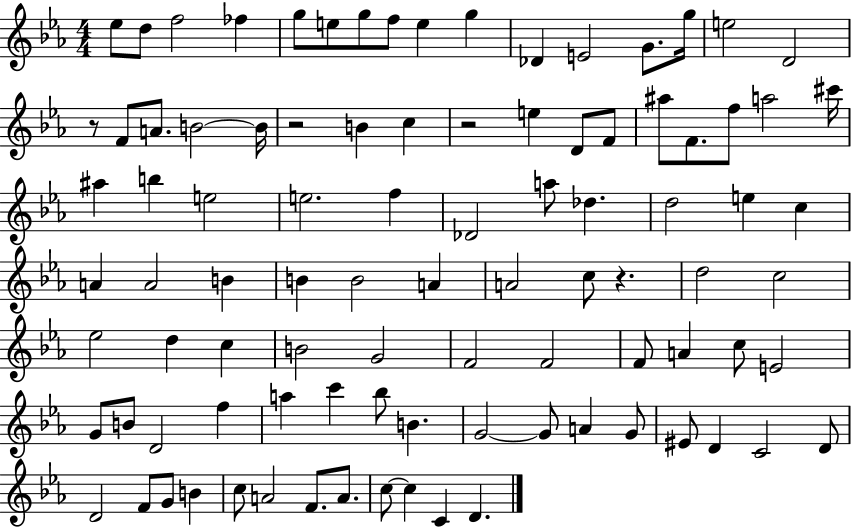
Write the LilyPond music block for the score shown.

{
  \clef treble
  \numericTimeSignature
  \time 4/4
  \key ees \major
  ees''8 d''8 f''2 fes''4 | g''8 e''8 g''8 f''8 e''4 g''4 | des'4 e'2 g'8. g''16 | e''2 d'2 | \break r8 f'8 a'8. b'2~ b'16 | r2 b'4 c''4 | r2 e''4 d'8 f'8 | ais''8 f'8. f''8 a''2 cis'''16 | \break ais''4 b''4 e''2 | e''2. f''4 | des'2 a''8 des''4. | d''2 e''4 c''4 | \break a'4 a'2 b'4 | b'4 b'2 a'4 | a'2 c''8 r4. | d''2 c''2 | \break ees''2 d''4 c''4 | b'2 g'2 | f'2 f'2 | f'8 a'4 c''8 e'2 | \break g'8 b'8 d'2 f''4 | a''4 c'''4 bes''8 b'4. | g'2~ g'8 a'4 g'8 | eis'8 d'4 c'2 d'8 | \break d'2 f'8 g'8 b'4 | c''8 a'2 f'8. a'8. | c''8~ c''4 c'4 d'4. | \bar "|."
}